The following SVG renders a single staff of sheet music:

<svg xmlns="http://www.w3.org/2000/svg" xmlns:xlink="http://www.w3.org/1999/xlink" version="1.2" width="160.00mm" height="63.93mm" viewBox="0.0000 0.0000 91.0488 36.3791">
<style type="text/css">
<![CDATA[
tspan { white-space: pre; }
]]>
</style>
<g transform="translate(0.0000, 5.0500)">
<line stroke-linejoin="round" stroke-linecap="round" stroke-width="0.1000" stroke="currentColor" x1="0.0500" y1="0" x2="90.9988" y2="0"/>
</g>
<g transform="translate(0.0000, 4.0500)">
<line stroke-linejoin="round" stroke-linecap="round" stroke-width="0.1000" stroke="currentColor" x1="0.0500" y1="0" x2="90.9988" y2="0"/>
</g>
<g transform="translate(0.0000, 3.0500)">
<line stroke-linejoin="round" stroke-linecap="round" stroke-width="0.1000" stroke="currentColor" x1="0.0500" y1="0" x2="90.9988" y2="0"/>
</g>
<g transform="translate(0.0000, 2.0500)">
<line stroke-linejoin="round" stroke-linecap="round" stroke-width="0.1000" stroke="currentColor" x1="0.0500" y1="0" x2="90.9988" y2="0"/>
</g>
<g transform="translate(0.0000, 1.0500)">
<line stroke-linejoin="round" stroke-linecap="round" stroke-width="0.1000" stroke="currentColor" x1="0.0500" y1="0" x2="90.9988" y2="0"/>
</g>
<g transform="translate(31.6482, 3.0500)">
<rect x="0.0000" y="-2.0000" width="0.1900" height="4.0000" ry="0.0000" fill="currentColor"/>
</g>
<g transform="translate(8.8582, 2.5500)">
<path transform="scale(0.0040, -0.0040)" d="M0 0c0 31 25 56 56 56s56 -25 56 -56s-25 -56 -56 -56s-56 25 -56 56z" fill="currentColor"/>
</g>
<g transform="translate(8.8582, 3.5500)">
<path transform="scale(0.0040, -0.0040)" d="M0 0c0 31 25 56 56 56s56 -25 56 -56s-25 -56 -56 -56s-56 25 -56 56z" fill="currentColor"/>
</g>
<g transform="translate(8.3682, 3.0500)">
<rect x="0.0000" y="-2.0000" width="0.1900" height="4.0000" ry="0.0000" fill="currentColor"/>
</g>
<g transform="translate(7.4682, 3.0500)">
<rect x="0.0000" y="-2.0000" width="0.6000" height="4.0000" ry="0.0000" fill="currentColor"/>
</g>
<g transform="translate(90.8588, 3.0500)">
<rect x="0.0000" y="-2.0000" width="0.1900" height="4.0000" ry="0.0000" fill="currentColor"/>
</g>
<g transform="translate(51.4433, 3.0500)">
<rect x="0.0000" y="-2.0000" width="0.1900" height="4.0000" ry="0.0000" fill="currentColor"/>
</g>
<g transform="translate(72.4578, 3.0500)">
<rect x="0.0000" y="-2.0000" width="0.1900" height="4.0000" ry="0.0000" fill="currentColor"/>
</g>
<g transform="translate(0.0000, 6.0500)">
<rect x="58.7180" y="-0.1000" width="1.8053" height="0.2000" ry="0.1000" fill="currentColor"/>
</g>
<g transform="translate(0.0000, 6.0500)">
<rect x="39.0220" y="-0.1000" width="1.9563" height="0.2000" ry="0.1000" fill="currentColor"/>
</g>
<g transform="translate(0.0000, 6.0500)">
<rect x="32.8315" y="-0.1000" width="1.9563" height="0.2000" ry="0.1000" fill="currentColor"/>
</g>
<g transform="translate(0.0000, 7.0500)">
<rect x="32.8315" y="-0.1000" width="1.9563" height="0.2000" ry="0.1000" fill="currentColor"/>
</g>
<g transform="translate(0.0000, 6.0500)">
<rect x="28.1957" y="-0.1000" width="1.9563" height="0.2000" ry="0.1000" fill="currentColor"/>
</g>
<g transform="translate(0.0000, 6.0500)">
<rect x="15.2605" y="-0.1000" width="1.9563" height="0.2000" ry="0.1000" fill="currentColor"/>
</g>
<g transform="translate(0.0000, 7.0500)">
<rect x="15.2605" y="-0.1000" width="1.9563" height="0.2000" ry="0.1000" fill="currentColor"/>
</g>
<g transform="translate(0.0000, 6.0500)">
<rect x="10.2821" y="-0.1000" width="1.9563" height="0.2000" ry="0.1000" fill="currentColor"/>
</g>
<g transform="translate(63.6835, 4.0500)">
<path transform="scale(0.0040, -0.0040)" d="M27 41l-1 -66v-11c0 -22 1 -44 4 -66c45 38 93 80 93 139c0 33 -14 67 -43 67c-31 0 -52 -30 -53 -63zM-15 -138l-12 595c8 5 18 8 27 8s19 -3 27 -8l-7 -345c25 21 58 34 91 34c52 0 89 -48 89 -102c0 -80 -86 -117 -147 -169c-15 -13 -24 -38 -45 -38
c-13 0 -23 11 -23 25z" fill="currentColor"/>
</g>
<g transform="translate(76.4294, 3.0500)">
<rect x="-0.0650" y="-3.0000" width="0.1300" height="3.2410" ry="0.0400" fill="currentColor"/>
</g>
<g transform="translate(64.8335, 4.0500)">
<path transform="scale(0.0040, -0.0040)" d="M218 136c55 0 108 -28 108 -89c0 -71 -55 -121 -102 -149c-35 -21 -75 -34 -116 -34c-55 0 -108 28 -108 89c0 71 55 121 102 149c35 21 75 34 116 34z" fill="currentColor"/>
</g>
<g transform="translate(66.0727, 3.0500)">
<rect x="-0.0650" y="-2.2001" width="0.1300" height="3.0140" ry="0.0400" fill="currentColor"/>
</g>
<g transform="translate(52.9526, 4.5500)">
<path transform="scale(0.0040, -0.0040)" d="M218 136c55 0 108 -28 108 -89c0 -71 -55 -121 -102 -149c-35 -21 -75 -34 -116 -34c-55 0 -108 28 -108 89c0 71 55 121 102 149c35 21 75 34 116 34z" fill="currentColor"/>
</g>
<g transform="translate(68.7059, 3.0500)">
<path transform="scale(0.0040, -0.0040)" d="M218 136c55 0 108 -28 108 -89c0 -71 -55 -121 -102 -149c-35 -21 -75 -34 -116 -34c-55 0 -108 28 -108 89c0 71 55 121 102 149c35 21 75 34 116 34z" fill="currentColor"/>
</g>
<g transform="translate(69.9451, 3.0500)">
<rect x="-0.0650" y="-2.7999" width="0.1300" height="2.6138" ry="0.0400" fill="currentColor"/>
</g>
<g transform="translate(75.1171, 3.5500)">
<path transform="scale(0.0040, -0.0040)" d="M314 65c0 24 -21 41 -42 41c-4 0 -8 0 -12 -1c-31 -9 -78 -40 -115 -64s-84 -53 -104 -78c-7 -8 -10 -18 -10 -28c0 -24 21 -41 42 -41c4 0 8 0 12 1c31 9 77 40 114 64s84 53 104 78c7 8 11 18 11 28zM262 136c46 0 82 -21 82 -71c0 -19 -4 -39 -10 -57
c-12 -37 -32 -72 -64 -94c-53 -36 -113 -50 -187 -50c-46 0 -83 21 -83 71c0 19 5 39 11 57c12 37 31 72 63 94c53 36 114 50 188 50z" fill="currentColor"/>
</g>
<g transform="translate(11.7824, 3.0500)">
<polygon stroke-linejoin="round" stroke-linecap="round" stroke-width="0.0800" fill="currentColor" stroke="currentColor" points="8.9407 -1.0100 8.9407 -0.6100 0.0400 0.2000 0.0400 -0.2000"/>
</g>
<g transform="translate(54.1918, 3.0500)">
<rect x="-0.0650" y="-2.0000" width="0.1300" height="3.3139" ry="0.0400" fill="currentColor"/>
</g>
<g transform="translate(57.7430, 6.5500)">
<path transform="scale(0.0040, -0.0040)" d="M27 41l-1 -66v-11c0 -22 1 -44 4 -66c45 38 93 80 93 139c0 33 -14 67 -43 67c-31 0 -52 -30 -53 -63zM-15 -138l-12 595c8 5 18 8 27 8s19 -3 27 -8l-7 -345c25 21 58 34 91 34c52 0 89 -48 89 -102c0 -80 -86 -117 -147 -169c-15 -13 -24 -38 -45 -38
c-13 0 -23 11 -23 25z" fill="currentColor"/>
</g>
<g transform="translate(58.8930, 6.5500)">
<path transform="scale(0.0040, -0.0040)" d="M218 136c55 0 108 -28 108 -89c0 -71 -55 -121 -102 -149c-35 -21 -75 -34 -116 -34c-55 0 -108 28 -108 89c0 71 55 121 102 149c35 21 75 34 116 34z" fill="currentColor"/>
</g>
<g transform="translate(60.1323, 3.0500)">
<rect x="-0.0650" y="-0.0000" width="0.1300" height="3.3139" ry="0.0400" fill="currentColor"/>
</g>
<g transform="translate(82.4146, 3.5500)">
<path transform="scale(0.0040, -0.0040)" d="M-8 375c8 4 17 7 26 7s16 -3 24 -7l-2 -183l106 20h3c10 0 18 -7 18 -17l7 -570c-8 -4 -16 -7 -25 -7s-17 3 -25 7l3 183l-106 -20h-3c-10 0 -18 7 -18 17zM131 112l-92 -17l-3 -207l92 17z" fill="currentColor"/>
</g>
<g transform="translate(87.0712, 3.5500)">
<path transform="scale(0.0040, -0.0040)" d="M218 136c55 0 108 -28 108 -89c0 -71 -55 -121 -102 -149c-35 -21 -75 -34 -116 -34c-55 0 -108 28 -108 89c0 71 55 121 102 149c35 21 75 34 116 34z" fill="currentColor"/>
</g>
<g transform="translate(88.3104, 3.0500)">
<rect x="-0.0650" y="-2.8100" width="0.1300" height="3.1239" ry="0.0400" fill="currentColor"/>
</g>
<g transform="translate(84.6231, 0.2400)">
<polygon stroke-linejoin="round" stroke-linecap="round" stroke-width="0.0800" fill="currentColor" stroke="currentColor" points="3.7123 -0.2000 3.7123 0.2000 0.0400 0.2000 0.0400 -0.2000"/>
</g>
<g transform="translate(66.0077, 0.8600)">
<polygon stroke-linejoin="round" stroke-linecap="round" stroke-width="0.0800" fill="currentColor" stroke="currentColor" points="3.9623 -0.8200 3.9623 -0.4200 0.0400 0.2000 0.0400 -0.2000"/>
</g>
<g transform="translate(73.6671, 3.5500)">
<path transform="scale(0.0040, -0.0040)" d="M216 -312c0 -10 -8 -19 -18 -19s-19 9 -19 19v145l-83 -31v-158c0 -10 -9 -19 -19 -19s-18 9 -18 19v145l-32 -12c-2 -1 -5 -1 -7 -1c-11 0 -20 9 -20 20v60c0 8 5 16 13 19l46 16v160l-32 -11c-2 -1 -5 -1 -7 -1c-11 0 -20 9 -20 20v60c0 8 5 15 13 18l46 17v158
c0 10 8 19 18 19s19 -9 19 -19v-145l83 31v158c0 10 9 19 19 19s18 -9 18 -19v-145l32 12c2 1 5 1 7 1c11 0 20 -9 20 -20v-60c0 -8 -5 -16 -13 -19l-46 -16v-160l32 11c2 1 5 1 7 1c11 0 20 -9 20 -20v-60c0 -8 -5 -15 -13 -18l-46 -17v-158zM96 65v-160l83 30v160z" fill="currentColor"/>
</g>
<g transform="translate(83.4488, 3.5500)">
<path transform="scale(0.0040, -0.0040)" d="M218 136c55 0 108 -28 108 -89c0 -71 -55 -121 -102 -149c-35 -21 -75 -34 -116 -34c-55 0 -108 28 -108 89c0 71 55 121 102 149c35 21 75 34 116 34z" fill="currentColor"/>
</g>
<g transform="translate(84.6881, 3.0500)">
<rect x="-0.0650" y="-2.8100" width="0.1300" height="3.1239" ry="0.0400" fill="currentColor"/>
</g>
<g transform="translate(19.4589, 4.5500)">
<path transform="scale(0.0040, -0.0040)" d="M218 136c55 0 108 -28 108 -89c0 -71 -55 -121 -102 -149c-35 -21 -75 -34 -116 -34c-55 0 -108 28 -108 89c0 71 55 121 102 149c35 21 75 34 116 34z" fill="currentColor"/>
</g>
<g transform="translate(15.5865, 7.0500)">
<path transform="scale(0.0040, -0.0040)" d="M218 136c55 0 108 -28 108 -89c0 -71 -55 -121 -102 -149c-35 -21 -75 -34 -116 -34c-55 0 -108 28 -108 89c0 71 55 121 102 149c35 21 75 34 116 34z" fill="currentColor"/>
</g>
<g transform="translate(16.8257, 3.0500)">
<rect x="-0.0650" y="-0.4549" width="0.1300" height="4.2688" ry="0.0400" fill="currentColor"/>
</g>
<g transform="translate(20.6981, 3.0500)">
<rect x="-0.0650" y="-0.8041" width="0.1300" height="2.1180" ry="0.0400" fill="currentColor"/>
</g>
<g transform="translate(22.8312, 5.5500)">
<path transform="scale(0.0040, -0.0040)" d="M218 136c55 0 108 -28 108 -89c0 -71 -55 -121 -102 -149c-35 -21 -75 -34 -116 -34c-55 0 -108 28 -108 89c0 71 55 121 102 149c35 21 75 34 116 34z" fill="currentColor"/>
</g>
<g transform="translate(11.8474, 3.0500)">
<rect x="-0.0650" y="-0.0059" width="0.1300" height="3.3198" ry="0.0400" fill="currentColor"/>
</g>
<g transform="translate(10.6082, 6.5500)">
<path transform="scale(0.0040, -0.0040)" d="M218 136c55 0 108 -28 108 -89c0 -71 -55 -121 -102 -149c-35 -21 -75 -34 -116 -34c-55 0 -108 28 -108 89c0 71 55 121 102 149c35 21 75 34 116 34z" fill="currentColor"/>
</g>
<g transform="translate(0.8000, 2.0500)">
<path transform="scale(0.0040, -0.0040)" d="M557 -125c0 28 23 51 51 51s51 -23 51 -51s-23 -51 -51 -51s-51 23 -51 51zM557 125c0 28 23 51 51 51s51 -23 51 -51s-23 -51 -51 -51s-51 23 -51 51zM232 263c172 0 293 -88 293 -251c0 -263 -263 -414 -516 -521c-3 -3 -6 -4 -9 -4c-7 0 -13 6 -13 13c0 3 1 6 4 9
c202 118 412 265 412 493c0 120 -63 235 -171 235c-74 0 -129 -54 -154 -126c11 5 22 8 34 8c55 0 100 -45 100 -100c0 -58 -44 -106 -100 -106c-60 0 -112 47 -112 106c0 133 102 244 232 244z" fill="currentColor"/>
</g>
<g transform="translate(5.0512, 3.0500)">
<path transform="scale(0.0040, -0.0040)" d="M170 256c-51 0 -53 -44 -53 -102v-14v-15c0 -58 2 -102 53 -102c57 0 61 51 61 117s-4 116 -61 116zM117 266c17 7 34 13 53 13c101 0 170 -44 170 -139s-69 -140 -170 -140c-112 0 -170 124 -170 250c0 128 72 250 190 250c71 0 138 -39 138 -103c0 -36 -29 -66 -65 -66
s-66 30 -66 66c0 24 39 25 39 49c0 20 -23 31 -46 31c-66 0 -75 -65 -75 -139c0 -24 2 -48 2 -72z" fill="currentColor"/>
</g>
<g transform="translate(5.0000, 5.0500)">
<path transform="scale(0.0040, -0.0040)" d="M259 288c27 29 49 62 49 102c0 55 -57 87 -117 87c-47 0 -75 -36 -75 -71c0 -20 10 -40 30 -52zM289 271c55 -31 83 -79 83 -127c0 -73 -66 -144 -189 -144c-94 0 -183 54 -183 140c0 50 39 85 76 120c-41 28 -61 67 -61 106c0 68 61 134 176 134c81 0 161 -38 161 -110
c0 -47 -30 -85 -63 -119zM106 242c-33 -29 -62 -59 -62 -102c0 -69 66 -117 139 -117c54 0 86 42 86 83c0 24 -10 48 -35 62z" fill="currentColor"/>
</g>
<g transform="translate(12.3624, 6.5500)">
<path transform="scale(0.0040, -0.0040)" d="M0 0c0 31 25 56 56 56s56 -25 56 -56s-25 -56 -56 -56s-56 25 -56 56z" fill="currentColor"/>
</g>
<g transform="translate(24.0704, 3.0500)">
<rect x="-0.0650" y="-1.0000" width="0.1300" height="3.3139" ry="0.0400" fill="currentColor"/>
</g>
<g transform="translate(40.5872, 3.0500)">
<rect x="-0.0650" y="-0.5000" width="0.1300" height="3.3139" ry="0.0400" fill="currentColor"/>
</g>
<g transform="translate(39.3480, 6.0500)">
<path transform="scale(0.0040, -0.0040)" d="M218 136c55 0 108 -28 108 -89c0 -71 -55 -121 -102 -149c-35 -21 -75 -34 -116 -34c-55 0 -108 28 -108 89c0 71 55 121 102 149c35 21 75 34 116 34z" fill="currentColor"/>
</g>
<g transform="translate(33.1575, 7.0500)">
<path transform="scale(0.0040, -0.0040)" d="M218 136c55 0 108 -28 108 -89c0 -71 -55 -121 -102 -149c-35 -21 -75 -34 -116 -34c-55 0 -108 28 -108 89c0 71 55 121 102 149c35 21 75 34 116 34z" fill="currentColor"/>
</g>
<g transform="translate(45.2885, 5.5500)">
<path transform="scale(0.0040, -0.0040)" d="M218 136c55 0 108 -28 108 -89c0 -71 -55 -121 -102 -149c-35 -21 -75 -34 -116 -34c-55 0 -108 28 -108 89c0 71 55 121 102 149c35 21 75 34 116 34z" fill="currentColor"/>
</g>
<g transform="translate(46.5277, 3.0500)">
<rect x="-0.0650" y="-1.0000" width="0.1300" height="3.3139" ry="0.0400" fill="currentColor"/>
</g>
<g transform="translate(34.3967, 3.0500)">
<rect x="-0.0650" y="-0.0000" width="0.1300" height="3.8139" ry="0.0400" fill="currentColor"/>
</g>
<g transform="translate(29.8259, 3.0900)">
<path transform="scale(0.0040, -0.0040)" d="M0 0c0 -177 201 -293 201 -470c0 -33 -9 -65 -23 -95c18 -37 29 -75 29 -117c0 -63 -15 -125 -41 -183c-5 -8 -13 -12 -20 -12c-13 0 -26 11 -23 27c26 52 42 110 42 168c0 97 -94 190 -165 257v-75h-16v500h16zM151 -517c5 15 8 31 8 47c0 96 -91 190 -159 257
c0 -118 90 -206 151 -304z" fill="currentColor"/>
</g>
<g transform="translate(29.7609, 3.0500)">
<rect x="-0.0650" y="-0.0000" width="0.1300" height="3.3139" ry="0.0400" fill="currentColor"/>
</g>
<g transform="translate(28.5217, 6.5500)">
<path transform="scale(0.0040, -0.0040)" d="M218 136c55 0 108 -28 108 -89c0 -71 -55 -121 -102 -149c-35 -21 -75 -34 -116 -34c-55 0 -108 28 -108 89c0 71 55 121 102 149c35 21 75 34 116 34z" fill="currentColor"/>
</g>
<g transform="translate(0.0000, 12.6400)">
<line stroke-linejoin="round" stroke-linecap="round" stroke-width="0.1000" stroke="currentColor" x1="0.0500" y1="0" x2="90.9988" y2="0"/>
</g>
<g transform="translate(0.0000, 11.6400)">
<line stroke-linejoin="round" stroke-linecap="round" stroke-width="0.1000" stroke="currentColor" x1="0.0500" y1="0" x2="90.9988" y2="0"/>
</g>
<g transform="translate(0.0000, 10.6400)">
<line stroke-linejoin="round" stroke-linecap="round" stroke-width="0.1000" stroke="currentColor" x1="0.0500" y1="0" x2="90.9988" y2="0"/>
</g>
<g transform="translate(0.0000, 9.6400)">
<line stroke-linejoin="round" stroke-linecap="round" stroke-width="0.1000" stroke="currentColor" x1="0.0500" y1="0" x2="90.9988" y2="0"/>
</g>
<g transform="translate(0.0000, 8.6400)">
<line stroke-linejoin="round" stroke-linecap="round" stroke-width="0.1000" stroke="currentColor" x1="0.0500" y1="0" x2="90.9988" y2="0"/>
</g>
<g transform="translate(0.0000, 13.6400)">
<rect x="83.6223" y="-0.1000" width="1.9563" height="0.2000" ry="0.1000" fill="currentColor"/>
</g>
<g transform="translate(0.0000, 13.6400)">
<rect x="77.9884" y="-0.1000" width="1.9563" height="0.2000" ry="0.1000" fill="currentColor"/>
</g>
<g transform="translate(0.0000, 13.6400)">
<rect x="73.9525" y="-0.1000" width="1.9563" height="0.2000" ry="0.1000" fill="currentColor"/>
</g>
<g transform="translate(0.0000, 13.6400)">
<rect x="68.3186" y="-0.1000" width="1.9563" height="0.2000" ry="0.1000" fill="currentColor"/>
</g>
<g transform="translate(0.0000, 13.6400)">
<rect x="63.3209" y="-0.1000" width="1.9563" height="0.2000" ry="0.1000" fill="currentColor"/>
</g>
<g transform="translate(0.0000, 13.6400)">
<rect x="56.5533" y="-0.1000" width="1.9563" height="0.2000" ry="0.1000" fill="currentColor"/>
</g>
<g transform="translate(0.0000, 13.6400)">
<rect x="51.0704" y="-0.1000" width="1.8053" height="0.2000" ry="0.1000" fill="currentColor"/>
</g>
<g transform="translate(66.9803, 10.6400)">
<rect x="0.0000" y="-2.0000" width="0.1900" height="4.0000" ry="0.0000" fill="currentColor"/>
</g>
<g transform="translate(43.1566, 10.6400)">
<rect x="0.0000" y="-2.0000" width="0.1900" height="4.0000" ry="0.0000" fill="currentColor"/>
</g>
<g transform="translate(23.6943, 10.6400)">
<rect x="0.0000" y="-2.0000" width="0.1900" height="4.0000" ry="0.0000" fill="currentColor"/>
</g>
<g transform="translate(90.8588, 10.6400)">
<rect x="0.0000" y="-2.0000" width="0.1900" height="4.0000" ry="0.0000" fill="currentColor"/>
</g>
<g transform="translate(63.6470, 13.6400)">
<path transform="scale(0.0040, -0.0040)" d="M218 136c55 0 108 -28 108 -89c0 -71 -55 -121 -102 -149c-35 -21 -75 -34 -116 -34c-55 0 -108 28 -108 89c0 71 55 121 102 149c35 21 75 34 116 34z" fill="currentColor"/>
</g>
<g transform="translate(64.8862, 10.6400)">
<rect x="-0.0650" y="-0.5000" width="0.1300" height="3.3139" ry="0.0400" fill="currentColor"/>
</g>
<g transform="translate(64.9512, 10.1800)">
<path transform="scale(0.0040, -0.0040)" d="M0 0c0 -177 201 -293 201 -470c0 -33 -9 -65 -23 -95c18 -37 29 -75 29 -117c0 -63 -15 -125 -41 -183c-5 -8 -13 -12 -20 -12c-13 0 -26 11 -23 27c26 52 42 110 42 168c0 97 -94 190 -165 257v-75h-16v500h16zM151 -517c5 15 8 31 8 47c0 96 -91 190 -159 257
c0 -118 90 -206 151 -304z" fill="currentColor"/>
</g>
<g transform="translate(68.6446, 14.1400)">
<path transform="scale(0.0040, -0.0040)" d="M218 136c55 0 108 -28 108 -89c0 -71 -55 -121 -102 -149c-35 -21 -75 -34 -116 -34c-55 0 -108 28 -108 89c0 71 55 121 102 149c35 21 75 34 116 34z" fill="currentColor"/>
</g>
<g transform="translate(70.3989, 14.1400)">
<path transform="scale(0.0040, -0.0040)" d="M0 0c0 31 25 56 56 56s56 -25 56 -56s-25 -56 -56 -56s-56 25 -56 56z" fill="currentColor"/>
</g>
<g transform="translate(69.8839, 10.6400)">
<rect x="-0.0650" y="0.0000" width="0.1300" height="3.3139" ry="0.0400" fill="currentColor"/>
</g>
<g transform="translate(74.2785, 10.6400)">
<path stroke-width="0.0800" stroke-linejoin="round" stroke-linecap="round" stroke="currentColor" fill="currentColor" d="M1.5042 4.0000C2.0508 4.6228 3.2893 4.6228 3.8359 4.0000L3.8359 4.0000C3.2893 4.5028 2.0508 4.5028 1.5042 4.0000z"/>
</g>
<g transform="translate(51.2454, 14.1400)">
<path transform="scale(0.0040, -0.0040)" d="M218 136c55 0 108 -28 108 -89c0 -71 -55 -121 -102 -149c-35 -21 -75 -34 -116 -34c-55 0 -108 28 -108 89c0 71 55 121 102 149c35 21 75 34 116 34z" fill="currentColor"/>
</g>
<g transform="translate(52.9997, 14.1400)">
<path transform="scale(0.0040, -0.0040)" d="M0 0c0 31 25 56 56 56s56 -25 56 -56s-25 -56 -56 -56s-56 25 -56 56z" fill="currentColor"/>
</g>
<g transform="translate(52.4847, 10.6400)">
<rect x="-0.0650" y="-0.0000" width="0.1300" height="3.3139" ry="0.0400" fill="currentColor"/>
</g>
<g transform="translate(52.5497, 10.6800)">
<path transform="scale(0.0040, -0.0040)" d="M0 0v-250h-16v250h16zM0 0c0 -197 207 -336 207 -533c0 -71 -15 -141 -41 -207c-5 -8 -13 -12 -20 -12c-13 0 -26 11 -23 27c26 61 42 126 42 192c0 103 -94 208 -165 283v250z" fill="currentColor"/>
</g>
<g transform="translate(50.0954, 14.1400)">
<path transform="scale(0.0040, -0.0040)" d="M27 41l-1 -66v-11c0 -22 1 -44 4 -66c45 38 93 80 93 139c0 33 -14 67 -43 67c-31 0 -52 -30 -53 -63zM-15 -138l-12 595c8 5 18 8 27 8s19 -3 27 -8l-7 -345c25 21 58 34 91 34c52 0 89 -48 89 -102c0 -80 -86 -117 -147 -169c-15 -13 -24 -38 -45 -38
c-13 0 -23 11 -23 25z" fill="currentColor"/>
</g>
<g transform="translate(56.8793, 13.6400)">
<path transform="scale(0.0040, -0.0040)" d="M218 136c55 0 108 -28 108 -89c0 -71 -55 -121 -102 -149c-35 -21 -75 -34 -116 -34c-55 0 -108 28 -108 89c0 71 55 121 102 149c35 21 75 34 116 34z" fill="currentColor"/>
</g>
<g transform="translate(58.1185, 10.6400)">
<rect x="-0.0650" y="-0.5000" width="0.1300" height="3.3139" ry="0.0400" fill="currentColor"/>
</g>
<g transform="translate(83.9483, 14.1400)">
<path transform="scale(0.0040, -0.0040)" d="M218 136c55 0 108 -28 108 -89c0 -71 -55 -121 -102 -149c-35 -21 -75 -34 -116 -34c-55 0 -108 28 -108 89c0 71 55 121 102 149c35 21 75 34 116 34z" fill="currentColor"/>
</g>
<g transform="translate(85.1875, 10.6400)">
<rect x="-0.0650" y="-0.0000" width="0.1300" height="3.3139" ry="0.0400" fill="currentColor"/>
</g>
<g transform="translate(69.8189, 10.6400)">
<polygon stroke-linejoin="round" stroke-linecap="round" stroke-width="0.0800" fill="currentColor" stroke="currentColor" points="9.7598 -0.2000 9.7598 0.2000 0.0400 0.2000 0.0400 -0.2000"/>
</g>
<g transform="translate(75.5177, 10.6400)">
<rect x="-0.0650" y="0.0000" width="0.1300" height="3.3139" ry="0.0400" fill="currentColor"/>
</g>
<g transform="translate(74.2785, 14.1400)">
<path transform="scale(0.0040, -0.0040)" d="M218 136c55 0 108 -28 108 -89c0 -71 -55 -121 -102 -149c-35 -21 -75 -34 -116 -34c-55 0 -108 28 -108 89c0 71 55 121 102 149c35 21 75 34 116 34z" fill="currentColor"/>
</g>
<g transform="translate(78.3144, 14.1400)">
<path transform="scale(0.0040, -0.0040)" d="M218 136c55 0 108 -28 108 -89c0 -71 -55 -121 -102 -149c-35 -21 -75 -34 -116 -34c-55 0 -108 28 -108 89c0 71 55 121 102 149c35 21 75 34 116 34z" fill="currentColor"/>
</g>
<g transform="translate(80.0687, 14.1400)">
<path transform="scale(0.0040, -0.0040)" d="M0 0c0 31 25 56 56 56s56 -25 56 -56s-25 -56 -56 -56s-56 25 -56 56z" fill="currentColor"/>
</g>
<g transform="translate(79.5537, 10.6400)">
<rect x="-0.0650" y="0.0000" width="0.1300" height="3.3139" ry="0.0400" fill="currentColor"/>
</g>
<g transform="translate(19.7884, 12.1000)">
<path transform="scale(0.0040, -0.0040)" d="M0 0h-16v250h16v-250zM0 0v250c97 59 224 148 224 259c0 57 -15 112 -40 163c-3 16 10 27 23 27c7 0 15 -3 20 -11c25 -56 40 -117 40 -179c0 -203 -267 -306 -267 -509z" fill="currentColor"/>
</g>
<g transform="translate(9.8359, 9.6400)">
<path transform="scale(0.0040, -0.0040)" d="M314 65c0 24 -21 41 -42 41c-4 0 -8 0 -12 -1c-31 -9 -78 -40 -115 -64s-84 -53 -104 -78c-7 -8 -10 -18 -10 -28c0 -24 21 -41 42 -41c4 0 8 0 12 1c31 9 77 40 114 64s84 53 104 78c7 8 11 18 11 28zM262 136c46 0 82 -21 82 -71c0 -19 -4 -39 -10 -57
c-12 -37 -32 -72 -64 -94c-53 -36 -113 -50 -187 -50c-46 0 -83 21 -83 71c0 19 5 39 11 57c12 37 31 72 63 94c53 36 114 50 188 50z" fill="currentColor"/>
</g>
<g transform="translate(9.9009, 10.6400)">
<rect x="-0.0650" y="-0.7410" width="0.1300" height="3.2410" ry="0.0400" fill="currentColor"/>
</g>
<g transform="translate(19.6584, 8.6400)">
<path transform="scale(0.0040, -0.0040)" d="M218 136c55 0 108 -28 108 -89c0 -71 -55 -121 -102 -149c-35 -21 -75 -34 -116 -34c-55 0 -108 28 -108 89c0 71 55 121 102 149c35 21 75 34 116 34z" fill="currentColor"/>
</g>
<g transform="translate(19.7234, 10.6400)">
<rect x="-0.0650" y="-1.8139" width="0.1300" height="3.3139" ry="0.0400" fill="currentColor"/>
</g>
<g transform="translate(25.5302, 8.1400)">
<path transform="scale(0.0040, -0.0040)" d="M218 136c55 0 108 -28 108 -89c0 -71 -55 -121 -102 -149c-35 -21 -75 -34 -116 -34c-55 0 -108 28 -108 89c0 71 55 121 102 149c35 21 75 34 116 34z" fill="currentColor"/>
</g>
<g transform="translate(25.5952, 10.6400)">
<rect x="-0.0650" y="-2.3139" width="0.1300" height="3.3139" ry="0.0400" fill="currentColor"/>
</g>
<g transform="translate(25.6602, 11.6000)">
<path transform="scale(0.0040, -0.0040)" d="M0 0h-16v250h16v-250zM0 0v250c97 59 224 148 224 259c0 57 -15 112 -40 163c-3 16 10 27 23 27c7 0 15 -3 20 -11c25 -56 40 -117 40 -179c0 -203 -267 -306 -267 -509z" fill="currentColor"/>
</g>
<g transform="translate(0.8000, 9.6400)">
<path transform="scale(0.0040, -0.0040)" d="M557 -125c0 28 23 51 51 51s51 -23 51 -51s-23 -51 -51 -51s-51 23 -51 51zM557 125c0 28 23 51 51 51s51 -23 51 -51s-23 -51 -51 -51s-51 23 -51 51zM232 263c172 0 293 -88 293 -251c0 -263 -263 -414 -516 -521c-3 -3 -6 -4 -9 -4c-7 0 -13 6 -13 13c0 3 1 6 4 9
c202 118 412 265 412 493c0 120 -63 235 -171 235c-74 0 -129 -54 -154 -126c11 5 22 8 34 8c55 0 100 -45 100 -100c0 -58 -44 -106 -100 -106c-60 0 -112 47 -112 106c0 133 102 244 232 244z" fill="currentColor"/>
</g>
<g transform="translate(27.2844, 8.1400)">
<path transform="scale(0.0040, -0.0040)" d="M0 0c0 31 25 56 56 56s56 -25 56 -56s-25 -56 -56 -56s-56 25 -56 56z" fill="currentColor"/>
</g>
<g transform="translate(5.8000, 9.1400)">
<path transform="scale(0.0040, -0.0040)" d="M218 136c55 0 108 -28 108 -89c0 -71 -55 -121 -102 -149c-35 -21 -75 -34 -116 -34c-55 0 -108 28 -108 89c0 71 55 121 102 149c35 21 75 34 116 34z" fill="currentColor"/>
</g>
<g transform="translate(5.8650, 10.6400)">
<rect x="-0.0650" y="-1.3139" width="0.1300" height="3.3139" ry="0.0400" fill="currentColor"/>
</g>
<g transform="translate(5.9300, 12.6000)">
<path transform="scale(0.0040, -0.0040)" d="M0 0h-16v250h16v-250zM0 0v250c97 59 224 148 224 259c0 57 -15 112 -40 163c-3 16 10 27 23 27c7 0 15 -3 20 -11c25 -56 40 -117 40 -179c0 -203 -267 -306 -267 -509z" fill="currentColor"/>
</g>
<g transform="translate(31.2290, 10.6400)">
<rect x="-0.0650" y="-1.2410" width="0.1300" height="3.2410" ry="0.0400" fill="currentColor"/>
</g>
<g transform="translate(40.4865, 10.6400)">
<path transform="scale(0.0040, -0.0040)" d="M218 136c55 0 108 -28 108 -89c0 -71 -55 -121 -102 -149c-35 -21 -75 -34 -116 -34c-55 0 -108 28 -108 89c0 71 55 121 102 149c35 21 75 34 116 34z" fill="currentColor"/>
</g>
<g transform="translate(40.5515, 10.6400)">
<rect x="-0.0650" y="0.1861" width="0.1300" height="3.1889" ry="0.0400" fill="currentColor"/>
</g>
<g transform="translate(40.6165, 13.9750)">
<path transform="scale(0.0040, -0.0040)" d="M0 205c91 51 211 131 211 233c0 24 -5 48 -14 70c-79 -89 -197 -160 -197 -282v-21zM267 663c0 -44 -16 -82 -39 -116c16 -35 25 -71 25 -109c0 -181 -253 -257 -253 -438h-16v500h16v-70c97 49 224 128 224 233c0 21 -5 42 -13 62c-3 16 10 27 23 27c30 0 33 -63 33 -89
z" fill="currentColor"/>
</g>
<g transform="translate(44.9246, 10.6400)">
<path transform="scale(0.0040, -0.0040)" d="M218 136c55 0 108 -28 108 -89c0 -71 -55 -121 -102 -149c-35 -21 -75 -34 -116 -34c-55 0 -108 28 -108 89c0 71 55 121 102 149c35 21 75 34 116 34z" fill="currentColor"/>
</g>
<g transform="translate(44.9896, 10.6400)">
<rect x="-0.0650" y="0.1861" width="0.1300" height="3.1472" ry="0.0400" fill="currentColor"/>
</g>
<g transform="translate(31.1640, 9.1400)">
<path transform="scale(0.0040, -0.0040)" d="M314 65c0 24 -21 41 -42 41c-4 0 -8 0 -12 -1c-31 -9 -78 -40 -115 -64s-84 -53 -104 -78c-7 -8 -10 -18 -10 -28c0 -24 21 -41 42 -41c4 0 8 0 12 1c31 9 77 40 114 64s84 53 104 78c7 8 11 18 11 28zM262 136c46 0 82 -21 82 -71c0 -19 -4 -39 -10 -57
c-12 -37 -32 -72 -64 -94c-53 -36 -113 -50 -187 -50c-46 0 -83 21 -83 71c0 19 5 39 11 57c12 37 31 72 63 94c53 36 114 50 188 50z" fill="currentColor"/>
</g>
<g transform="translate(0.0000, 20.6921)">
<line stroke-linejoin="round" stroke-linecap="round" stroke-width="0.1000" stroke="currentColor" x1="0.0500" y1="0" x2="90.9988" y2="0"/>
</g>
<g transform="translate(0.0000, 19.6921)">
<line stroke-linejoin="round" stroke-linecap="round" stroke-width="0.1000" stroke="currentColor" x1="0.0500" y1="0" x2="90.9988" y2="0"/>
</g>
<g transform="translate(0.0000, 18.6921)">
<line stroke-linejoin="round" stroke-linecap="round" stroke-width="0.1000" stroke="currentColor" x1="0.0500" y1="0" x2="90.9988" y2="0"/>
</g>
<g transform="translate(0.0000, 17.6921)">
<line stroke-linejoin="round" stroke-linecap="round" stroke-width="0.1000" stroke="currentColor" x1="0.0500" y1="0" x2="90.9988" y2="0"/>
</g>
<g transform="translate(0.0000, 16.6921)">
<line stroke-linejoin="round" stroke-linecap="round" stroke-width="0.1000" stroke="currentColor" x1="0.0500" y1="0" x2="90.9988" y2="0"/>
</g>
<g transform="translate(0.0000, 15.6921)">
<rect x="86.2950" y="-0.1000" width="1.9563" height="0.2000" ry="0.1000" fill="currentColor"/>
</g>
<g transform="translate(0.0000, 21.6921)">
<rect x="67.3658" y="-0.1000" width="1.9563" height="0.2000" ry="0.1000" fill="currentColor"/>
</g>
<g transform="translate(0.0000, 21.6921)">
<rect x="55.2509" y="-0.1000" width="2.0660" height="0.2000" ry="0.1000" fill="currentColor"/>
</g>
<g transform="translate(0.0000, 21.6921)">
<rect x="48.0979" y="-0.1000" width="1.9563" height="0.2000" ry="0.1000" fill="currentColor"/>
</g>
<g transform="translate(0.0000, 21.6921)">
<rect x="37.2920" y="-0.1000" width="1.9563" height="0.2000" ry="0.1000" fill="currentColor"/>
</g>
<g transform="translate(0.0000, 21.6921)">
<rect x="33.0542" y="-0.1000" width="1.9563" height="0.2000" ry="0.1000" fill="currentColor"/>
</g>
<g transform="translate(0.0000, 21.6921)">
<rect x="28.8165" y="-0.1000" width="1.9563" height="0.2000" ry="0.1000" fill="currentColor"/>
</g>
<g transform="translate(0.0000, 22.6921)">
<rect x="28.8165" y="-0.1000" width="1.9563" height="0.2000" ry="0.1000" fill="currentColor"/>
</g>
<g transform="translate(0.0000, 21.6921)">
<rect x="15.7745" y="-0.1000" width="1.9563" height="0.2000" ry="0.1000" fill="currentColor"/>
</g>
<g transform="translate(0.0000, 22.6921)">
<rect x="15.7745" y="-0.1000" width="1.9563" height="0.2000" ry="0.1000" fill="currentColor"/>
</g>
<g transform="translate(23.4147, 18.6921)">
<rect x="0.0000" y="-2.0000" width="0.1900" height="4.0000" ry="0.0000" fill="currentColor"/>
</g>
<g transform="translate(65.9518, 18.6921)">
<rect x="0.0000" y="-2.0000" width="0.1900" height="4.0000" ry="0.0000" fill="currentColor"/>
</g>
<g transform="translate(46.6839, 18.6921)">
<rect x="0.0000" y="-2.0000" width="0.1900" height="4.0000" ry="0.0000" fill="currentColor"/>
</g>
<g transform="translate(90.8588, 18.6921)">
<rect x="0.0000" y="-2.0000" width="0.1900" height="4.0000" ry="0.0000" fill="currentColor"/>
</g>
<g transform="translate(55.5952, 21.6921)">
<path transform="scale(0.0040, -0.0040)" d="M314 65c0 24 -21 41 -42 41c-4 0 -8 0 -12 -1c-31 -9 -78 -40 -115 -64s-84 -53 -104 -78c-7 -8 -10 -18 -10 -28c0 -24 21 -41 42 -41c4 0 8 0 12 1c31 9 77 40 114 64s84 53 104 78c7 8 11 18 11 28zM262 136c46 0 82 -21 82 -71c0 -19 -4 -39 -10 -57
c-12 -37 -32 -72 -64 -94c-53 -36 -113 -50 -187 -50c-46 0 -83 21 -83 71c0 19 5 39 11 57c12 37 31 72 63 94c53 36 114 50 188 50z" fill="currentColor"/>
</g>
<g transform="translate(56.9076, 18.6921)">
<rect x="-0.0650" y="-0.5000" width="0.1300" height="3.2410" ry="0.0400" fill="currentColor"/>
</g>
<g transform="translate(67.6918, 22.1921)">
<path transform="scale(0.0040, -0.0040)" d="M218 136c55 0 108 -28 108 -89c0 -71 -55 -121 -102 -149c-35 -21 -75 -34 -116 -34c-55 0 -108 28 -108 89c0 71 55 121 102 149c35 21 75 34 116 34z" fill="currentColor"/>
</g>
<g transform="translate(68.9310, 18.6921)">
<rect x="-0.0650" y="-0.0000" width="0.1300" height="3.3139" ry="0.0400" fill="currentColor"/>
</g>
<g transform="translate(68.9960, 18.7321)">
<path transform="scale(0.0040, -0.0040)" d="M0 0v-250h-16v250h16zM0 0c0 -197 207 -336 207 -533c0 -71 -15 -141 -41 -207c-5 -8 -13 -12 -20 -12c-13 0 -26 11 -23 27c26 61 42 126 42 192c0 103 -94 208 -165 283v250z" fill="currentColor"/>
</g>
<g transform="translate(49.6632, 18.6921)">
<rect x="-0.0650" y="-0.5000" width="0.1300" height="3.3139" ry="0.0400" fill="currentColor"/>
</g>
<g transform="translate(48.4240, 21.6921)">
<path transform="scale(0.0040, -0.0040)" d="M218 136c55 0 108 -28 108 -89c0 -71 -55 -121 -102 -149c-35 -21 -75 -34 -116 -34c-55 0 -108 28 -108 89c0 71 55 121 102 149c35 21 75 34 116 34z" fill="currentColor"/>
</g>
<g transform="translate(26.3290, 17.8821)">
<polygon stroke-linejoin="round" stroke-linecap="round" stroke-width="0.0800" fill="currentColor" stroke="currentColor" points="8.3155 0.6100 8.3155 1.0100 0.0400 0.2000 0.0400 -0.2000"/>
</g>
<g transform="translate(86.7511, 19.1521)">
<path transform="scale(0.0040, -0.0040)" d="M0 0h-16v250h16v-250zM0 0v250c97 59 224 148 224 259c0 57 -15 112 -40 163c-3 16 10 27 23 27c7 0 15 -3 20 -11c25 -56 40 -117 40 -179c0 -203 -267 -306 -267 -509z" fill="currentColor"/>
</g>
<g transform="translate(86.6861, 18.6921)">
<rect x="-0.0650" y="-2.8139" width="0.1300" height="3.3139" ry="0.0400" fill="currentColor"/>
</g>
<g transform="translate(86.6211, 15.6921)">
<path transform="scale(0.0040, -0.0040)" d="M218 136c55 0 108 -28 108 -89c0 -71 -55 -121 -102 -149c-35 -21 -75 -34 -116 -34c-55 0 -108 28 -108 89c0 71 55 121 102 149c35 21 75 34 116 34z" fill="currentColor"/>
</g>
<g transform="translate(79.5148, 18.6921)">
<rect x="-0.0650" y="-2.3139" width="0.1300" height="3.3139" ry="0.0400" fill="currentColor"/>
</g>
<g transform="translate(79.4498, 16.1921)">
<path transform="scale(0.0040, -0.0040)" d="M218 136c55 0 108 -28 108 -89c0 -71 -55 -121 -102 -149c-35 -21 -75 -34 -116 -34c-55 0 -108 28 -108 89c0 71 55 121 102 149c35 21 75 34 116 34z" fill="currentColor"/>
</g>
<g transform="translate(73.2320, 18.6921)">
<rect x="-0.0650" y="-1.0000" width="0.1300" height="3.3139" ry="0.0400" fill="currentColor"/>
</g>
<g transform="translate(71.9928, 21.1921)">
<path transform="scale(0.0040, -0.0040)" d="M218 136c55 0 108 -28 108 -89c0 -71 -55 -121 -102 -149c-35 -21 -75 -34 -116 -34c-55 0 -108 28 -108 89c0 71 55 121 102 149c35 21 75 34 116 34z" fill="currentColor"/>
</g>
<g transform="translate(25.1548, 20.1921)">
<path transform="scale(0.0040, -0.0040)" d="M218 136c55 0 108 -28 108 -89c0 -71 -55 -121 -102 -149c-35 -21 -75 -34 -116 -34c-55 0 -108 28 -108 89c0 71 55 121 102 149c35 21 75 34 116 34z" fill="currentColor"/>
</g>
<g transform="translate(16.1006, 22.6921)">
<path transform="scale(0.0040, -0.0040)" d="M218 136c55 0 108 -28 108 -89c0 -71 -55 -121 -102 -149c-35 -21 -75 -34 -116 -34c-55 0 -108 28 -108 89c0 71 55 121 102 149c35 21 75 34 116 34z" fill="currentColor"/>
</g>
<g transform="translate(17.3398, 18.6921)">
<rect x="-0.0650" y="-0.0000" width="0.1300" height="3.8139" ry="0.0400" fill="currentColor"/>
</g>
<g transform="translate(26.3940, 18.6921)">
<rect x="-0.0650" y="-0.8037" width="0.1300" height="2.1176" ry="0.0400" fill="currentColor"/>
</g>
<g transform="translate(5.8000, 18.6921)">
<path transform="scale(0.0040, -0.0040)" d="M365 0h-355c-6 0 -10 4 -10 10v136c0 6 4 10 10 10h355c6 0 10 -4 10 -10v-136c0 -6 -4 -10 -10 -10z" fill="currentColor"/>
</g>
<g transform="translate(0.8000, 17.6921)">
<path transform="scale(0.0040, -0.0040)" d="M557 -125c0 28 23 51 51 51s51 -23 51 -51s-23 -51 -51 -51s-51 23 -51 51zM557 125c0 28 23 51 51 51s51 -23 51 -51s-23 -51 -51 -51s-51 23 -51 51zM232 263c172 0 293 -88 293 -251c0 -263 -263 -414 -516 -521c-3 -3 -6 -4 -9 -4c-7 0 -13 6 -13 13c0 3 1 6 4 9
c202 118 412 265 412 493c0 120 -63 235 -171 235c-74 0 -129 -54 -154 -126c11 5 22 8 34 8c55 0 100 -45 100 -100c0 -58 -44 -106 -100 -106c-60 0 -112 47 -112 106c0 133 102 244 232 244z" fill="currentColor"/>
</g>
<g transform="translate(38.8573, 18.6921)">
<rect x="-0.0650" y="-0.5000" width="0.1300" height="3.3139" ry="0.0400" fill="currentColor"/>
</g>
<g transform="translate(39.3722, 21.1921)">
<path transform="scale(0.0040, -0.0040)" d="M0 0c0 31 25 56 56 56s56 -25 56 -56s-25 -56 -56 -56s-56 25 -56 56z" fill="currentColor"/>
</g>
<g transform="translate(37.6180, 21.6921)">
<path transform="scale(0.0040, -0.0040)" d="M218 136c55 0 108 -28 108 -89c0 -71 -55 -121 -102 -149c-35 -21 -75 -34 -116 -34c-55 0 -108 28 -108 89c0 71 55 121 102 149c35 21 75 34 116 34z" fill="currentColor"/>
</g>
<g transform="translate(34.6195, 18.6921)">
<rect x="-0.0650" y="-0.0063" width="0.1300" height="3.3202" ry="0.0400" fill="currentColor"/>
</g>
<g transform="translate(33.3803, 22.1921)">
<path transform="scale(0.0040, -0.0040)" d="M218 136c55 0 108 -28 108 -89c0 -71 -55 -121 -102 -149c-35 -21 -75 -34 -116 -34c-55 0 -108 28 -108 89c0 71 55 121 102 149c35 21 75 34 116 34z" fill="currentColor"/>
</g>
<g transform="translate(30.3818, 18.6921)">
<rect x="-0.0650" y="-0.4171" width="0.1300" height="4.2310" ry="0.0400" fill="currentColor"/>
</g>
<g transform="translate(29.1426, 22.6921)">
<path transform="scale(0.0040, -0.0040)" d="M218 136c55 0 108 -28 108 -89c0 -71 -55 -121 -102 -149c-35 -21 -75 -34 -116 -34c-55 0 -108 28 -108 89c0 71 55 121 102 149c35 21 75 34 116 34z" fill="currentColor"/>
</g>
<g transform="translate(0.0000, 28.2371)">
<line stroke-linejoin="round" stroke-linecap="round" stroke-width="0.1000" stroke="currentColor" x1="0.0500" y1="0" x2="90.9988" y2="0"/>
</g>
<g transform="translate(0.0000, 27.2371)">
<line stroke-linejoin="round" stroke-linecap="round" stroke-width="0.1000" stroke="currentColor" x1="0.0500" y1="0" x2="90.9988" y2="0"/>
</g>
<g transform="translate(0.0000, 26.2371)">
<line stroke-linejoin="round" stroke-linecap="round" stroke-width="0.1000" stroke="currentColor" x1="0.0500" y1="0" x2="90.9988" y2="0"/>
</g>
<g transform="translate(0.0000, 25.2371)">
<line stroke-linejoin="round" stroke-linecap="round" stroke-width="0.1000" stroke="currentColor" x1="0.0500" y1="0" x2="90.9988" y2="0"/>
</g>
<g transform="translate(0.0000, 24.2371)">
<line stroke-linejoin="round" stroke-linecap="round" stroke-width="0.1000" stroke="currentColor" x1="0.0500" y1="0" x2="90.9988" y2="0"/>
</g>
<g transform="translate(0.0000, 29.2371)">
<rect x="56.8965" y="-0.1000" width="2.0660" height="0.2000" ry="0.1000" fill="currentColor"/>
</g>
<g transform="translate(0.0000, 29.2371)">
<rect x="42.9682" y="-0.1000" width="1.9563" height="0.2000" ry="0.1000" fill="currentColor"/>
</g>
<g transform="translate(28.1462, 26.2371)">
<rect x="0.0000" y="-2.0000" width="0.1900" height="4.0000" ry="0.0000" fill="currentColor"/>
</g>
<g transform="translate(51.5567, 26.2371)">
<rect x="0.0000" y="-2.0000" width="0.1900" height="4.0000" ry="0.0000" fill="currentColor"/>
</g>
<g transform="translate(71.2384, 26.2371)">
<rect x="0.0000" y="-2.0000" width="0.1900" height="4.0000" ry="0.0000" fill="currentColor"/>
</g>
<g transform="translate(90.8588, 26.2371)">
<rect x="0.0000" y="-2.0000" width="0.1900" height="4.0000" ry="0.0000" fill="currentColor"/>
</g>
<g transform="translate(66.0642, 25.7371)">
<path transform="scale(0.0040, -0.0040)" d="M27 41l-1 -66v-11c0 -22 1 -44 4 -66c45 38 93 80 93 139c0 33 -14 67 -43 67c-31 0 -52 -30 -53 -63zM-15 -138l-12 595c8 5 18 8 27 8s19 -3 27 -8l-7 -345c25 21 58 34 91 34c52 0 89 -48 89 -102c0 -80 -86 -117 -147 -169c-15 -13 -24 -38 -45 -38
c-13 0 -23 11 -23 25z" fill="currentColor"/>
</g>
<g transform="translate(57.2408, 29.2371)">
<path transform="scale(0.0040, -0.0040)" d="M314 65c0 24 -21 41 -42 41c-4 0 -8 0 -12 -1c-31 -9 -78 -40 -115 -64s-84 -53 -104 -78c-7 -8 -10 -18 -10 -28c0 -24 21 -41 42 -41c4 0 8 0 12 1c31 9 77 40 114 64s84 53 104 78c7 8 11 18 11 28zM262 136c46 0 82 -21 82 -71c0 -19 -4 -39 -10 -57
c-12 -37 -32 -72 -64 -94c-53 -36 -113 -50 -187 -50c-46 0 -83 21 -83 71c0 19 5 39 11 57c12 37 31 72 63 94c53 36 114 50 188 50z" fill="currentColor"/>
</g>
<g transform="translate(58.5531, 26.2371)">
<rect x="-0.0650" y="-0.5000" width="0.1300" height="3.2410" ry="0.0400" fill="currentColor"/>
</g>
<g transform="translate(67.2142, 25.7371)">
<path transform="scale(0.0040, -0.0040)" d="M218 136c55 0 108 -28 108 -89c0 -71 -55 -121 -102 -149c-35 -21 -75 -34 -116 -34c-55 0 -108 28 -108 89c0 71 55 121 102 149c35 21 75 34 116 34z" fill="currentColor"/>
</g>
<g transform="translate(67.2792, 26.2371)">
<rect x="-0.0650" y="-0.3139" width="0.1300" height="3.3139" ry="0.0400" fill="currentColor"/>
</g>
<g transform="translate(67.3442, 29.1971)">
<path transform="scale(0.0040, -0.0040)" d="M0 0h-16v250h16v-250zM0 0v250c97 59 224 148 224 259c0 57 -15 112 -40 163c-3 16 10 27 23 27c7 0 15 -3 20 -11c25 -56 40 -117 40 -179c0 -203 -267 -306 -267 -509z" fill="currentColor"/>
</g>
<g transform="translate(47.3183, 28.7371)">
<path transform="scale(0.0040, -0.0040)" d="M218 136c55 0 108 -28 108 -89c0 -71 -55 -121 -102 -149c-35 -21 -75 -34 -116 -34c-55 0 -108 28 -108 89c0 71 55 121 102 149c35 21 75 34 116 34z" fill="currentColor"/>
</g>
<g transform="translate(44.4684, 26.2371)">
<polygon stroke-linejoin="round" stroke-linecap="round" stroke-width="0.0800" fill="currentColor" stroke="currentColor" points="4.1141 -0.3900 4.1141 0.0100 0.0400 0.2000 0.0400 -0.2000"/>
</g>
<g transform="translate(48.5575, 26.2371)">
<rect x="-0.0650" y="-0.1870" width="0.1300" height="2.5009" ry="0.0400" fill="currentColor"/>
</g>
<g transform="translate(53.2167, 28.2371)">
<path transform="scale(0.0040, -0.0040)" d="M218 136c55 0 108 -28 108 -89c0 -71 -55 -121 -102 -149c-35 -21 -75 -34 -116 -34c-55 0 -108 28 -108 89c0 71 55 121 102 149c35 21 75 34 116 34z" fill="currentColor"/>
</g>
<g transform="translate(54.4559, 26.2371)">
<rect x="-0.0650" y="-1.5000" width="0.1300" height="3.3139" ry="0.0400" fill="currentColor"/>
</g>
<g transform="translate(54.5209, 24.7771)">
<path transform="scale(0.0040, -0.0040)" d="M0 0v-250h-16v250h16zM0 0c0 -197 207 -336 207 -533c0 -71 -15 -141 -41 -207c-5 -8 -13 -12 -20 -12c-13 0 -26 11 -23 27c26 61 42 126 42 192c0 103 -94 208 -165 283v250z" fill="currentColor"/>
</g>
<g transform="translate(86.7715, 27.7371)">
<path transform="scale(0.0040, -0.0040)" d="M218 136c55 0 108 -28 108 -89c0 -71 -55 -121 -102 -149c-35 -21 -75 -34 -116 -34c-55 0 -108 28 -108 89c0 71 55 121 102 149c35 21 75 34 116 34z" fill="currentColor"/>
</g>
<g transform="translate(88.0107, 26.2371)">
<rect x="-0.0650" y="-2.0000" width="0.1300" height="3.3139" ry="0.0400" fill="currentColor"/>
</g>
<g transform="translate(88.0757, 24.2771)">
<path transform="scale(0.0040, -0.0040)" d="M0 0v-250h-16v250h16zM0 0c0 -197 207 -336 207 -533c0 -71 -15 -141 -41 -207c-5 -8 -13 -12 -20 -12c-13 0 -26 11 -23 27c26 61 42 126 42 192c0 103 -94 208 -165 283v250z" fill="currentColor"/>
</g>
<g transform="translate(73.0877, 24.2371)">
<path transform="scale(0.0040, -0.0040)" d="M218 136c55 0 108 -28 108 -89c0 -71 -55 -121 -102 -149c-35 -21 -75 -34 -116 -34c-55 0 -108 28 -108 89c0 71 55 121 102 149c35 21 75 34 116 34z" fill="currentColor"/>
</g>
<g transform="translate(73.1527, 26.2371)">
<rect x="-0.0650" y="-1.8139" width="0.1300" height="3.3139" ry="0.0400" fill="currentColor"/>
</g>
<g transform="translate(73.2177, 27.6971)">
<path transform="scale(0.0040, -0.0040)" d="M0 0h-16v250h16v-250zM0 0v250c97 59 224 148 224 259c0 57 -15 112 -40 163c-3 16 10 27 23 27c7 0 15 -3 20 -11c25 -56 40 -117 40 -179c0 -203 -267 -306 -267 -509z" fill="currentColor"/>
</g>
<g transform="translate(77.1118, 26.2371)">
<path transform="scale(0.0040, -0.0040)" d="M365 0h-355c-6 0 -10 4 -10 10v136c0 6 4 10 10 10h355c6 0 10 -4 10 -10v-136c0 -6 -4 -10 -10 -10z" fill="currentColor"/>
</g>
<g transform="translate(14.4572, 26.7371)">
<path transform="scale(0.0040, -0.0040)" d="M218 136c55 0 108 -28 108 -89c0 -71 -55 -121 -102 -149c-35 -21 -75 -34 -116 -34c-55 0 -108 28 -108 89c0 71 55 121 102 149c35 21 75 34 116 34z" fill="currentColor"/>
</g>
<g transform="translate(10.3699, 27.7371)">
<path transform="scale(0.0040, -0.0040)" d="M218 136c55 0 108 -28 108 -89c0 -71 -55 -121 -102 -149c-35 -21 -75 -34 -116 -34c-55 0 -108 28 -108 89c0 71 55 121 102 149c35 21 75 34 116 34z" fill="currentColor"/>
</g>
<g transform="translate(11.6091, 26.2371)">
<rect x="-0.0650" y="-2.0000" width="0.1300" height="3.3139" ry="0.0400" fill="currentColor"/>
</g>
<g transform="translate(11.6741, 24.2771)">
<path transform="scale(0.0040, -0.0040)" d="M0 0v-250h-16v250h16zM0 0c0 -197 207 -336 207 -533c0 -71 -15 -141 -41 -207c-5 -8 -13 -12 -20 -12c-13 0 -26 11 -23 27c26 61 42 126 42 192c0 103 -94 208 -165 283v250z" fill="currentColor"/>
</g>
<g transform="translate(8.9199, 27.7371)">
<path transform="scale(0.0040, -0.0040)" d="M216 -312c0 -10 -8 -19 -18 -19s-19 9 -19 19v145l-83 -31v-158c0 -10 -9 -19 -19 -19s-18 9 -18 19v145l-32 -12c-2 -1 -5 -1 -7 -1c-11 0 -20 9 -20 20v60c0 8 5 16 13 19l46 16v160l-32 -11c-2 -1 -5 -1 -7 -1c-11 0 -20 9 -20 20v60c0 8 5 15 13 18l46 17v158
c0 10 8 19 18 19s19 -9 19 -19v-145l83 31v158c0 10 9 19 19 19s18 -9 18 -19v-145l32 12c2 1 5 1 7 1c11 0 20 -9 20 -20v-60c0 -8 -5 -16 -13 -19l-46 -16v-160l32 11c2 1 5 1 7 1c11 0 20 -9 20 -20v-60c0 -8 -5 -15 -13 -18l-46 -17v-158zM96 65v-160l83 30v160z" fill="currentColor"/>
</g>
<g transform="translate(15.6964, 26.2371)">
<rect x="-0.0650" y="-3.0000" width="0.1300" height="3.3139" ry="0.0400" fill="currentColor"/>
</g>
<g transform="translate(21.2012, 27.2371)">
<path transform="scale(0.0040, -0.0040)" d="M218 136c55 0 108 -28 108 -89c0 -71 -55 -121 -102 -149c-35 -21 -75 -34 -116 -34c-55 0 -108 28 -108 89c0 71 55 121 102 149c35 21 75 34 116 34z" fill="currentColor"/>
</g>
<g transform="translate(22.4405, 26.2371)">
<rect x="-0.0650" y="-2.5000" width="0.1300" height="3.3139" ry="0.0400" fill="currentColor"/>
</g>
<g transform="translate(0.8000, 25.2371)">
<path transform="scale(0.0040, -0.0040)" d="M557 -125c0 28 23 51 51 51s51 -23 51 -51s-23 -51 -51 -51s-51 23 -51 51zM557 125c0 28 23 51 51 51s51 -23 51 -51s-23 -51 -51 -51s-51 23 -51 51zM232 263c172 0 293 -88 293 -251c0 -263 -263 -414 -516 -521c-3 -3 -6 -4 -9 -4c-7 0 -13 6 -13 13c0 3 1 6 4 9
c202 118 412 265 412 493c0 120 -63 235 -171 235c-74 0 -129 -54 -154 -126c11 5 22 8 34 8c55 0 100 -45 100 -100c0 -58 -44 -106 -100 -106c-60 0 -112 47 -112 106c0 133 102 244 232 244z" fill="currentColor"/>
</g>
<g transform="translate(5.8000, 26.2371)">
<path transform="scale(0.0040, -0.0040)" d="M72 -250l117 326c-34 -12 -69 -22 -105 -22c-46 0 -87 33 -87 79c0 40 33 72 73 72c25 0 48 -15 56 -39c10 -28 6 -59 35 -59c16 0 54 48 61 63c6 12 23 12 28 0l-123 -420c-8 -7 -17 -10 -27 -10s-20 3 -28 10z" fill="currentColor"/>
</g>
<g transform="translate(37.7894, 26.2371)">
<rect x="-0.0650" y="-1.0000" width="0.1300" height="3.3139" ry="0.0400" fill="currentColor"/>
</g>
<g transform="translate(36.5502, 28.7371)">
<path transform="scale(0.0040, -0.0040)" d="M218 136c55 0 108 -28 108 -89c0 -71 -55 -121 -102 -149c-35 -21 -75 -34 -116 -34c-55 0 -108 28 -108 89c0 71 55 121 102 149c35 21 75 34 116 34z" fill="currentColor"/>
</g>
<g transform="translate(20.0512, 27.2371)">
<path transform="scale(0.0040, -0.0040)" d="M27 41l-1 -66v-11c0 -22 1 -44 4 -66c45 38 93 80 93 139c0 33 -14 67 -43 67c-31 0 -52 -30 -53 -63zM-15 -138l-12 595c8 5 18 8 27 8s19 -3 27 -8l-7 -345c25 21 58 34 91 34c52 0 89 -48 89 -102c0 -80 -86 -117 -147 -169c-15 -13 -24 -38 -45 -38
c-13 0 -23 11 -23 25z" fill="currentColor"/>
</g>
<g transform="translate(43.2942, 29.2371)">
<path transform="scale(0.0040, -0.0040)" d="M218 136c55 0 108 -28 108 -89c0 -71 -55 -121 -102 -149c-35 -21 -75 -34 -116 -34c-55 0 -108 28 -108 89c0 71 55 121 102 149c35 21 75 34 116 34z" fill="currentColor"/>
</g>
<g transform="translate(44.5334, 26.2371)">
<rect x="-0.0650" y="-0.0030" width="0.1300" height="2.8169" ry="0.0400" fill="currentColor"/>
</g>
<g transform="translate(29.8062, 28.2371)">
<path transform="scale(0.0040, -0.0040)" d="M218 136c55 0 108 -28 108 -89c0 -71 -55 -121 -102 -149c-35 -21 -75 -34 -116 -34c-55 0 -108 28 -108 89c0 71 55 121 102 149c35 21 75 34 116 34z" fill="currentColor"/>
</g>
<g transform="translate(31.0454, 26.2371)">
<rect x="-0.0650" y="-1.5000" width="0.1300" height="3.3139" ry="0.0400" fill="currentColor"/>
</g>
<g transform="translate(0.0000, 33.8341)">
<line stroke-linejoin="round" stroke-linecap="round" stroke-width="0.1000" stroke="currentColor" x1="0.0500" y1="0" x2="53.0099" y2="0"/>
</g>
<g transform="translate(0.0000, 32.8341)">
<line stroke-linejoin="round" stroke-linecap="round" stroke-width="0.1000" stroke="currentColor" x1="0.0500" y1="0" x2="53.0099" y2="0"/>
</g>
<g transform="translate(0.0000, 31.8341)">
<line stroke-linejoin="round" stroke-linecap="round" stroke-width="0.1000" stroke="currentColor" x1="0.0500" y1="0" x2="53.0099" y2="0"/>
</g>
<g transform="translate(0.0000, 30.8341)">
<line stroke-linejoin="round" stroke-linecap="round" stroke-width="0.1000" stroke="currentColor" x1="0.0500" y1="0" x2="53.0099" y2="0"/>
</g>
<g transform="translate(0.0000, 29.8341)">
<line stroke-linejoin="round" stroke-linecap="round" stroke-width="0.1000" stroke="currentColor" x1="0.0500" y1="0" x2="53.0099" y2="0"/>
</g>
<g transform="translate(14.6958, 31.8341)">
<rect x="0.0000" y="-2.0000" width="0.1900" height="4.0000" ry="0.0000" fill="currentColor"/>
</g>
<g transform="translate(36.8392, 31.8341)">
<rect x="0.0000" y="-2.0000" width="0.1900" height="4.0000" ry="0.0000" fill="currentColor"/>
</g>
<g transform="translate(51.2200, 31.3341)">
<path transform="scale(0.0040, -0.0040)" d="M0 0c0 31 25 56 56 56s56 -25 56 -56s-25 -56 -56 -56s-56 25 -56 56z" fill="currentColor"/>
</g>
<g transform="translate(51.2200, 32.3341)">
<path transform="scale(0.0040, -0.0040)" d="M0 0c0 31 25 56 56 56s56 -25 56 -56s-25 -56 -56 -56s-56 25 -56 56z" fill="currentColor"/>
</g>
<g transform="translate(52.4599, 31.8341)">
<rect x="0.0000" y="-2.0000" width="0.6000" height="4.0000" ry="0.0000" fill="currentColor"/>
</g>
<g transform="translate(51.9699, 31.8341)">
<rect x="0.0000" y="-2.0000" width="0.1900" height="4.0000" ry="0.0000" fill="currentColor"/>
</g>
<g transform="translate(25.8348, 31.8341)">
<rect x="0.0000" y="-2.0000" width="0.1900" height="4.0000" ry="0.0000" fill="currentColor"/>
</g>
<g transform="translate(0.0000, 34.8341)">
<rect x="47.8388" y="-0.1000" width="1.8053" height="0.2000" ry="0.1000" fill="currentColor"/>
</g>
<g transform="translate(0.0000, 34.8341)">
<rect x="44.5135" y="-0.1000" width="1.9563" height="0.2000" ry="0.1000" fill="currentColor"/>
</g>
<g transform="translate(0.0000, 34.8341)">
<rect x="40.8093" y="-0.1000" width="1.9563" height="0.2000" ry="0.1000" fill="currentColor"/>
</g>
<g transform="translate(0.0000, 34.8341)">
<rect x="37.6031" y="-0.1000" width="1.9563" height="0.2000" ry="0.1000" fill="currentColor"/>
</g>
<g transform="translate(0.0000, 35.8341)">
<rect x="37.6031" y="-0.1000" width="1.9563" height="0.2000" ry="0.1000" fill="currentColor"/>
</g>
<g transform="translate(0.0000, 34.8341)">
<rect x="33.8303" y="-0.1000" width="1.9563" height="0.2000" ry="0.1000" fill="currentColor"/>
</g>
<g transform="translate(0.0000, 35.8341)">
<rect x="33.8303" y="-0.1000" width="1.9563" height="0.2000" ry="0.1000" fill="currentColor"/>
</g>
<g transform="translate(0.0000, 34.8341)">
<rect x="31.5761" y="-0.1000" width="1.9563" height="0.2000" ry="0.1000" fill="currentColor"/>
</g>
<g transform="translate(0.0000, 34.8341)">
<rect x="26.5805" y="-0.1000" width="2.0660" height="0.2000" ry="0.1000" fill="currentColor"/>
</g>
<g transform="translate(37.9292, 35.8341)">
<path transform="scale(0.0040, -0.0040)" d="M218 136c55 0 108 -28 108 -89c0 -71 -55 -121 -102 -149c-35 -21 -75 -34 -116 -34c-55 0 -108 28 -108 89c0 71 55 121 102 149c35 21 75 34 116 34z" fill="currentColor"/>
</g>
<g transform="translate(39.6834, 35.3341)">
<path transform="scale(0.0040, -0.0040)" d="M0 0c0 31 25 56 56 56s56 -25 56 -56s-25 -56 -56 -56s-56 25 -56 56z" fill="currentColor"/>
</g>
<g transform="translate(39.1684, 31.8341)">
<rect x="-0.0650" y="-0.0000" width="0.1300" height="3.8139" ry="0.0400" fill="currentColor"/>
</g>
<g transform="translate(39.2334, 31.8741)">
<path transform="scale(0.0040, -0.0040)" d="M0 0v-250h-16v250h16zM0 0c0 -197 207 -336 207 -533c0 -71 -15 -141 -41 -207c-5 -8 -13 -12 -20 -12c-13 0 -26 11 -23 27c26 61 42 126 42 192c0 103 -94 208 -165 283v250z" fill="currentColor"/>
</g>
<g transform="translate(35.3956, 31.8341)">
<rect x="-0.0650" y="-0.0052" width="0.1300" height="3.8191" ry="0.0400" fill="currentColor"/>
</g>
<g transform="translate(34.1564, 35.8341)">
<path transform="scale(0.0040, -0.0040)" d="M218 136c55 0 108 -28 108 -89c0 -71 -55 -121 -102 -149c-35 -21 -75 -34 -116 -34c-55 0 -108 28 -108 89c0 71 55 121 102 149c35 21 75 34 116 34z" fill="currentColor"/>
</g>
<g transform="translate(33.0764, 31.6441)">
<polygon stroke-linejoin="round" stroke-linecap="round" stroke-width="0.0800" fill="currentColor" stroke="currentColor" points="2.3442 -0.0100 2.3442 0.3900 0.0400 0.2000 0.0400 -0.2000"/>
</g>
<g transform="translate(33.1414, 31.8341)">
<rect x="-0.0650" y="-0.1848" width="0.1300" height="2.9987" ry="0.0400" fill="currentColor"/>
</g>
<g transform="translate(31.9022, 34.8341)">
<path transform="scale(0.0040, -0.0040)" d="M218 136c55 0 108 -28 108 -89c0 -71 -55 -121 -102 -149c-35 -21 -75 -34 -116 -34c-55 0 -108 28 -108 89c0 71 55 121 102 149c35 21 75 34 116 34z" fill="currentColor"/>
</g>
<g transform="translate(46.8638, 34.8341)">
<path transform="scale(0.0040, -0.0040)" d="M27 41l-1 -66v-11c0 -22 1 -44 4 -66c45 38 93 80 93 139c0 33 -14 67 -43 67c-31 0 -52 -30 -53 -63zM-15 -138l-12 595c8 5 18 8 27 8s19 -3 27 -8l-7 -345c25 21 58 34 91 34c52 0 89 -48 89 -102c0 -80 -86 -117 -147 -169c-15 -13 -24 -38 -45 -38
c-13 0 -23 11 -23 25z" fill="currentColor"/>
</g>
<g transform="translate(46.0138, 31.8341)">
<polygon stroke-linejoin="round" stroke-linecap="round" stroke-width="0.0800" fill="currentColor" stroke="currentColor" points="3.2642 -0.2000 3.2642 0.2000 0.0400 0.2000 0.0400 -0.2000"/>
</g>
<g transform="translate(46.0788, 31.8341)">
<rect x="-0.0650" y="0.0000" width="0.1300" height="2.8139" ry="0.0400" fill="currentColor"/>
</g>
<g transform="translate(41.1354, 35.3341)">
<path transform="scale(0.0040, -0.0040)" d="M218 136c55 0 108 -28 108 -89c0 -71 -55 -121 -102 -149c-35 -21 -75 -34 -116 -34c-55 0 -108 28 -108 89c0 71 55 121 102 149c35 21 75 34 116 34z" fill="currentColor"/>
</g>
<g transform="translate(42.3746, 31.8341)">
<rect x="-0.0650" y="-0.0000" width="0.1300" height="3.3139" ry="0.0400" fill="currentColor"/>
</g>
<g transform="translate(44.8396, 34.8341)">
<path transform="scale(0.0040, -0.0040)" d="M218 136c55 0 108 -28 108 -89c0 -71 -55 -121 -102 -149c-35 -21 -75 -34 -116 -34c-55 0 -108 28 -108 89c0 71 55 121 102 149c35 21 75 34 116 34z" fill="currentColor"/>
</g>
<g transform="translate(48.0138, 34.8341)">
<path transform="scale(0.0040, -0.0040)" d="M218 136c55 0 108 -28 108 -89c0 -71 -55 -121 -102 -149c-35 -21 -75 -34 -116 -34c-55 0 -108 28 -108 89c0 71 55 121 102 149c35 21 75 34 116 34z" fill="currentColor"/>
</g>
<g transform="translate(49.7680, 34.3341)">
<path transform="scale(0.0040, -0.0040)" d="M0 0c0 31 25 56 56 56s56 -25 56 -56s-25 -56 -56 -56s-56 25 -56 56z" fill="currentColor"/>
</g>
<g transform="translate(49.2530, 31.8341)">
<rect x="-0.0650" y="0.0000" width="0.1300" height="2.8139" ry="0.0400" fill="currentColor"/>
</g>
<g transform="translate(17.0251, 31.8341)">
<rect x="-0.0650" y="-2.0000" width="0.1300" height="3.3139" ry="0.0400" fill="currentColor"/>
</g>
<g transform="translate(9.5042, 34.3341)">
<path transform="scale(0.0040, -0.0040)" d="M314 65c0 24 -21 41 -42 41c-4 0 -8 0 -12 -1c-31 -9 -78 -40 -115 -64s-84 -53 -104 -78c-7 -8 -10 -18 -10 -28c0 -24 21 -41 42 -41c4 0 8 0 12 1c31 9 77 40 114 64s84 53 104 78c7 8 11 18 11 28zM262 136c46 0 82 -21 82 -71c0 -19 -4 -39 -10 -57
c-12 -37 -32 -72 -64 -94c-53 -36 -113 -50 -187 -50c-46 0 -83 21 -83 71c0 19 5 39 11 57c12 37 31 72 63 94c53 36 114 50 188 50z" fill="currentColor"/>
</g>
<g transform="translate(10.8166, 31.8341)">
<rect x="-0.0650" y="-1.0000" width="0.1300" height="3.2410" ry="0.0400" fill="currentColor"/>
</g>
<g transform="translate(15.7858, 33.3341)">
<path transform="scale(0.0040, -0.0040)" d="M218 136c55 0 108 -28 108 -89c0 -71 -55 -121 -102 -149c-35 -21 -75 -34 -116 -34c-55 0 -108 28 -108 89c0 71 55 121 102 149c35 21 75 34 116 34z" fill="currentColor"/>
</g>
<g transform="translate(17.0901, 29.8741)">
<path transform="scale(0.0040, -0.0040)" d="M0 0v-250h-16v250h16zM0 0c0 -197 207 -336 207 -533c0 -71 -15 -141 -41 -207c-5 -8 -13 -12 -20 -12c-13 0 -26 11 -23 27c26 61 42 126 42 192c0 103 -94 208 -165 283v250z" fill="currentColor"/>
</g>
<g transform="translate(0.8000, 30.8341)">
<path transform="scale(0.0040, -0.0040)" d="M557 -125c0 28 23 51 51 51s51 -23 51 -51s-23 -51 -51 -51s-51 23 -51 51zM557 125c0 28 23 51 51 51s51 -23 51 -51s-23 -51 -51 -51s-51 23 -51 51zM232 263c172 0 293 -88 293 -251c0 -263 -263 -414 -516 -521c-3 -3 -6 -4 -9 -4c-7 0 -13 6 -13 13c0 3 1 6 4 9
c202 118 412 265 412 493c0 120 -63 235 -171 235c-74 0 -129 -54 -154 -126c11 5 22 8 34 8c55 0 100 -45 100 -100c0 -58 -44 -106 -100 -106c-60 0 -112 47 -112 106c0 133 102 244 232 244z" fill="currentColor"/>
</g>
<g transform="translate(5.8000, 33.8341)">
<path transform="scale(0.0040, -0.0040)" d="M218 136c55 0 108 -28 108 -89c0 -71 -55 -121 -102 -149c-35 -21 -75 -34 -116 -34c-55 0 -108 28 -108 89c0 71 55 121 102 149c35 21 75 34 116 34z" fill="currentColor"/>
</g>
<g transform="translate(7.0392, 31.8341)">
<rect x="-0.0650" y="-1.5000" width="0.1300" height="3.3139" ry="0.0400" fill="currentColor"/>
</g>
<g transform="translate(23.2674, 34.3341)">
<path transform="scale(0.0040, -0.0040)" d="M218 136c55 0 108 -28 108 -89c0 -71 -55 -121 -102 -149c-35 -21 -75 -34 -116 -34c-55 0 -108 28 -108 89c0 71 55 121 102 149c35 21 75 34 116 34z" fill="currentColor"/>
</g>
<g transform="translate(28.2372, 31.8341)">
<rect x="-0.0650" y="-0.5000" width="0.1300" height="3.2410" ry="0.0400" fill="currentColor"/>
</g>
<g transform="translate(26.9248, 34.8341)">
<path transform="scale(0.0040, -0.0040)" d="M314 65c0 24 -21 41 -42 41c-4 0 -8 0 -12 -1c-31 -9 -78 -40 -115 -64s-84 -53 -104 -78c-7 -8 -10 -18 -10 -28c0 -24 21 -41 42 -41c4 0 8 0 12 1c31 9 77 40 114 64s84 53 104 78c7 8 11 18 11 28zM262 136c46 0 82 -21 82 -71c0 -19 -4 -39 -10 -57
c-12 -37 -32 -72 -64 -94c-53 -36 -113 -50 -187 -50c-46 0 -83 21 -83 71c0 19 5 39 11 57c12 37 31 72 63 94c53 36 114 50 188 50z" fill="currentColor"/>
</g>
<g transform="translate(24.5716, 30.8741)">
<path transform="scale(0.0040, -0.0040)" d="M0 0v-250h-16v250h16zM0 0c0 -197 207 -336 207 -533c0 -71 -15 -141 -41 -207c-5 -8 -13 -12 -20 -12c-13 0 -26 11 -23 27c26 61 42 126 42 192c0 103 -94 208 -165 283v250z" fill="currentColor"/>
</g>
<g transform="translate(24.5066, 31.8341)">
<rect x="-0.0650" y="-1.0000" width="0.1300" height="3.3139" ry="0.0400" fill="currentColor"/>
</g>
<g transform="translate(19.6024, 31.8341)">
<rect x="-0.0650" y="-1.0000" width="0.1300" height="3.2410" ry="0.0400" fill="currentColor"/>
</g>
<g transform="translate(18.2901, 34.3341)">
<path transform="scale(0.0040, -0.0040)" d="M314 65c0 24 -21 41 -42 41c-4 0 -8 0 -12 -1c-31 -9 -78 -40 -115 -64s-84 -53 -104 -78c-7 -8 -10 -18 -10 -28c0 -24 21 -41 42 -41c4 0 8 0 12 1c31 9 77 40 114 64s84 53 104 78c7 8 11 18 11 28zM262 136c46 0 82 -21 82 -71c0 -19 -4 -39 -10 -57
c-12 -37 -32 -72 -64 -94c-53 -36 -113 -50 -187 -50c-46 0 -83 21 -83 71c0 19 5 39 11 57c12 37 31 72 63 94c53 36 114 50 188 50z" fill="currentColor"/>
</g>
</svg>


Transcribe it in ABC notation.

X:1
T:
M:6/8
L:1/8
K:C clef=bass
|: D,,3/2 C,, A,, F,,2 D,,/2 | C,,2 E,,2 F,,2 | A,,2 _D,,2 _B,, =D, | ^C,4 =C, =C, |
G, F,4 A, | B,3/2 G,4 D,/2 | D,2 _D,,3/2 E,,2 E,,/2 | D,,3/2 D,,- D,,3/2 D,,2 |
z4 C,,2 | A,, C,, D,, E,,3 | E,,2 E,,4 | D,, F,,2 B,2 C |
z ^A,, C,2 _B,,2 | G,,2 F,,2 E,, F,, | G,, E,,4 _E, | A, z4 A,, |
G,,2 F,,4 | A,, F,,4 F,, | E,,4 E,, C,, | C,,3/2 D,,2 E,, _E,,3/2 :|